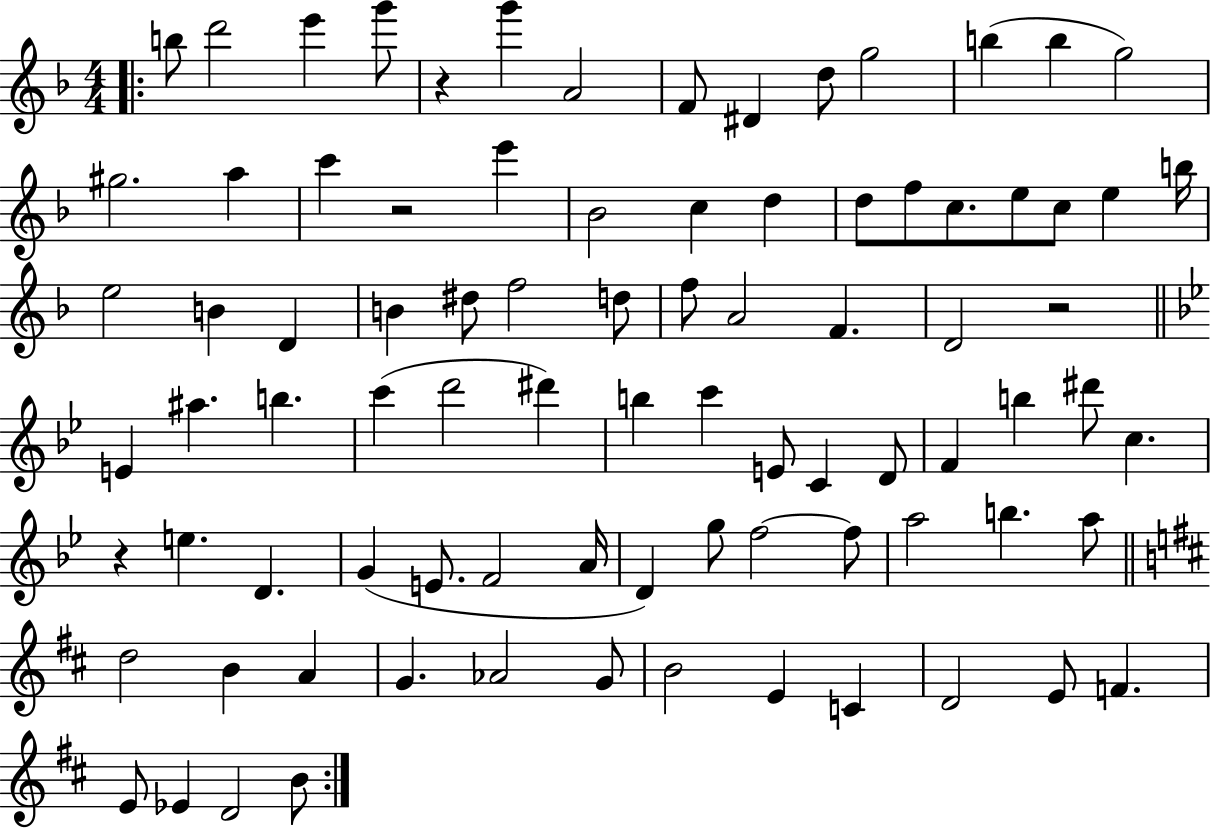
{
  \clef treble
  \numericTimeSignature
  \time 4/4
  \key f \major
  \repeat volta 2 { \bar ".|:" b''8 d'''2 e'''4 g'''8 | r4 g'''4 a'2 | f'8 dis'4 d''8 g''2 | b''4( b''4 g''2) | \break gis''2. a''4 | c'''4 r2 e'''4 | bes'2 c''4 d''4 | d''8 f''8 c''8. e''8 c''8 e''4 b''16 | \break e''2 b'4 d'4 | b'4 dis''8 f''2 d''8 | f''8 a'2 f'4. | d'2 r2 | \break \bar "||" \break \key bes \major e'4 ais''4. b''4. | c'''4( d'''2 dis'''4) | b''4 c'''4 e'8 c'4 d'8 | f'4 b''4 dis'''8 c''4. | \break r4 e''4. d'4. | g'4( e'8. f'2 a'16 | d'4) g''8 f''2~ f''8 | a''2 b''4. a''8 | \break \bar "||" \break \key d \major d''2 b'4 a'4 | g'4. aes'2 g'8 | b'2 e'4 c'4 | d'2 e'8 f'4. | \break e'8 ees'4 d'2 b'8 | }
}